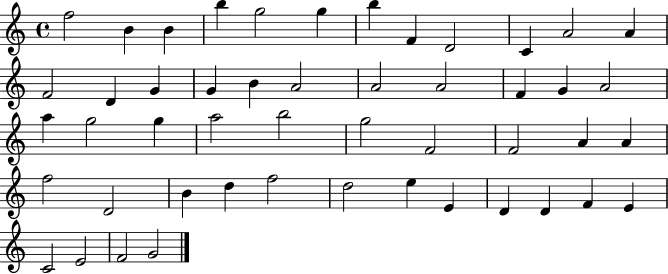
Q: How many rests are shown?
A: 0